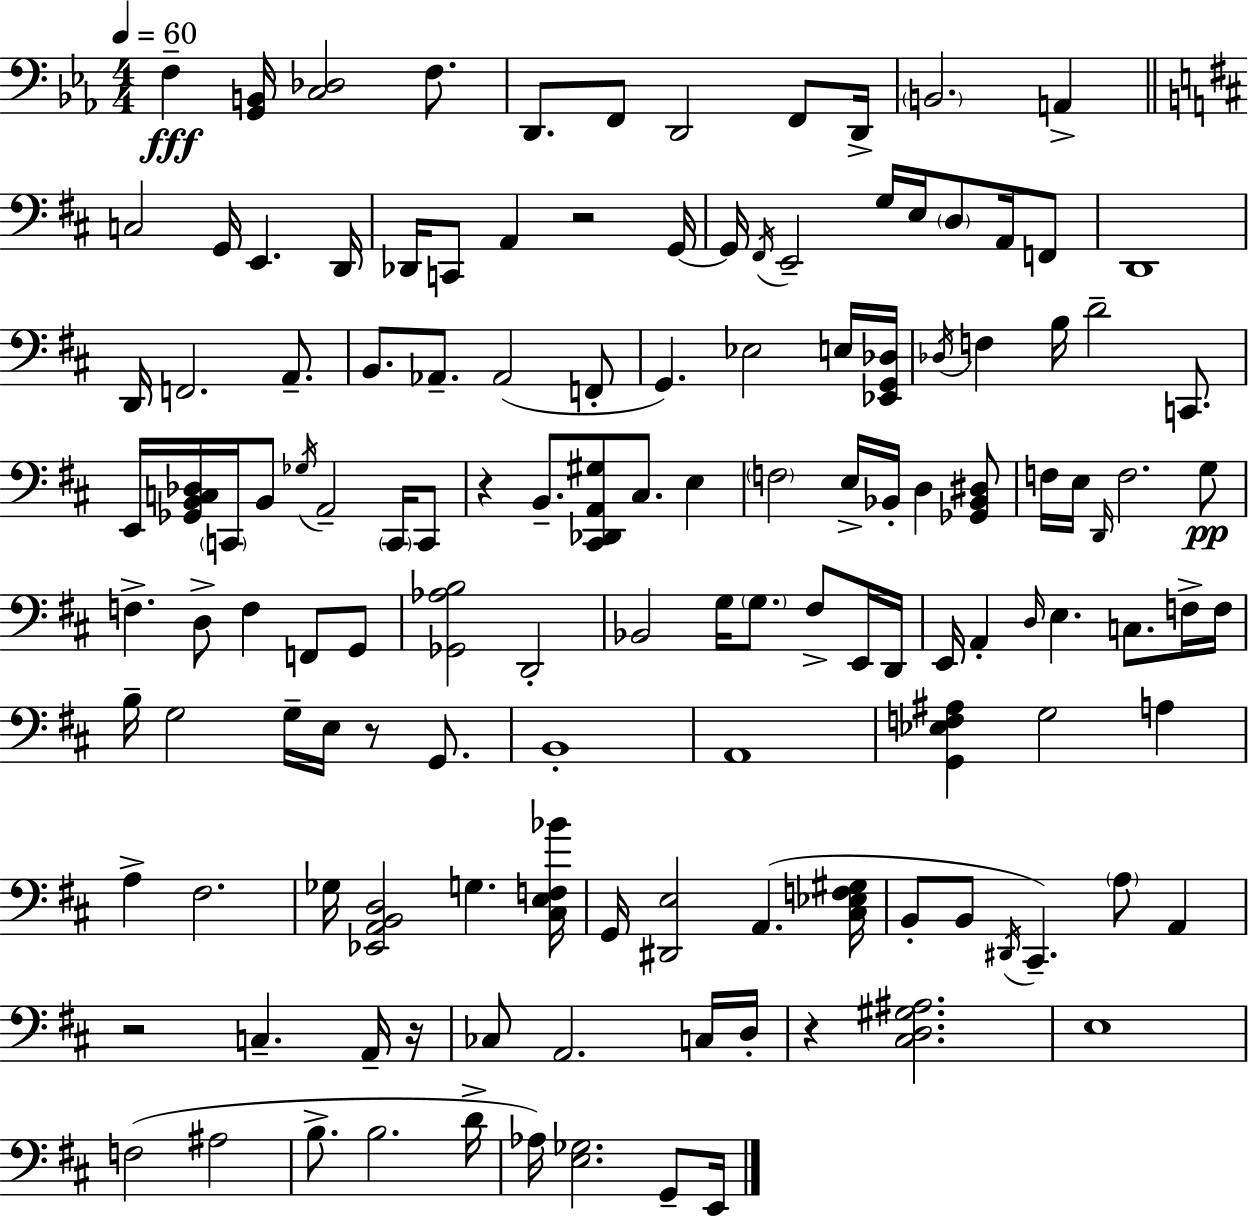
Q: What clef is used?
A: bass